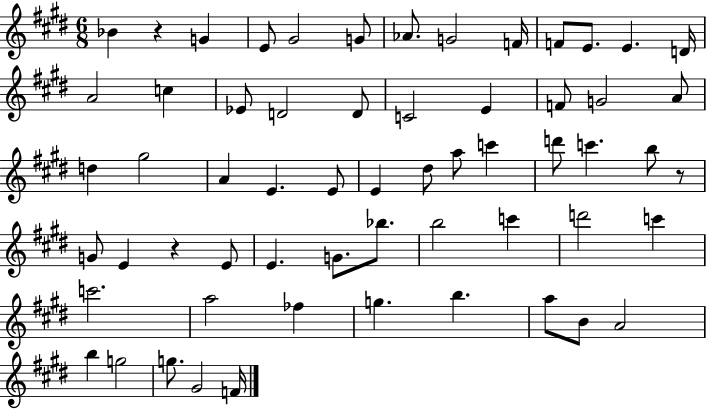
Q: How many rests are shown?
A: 3